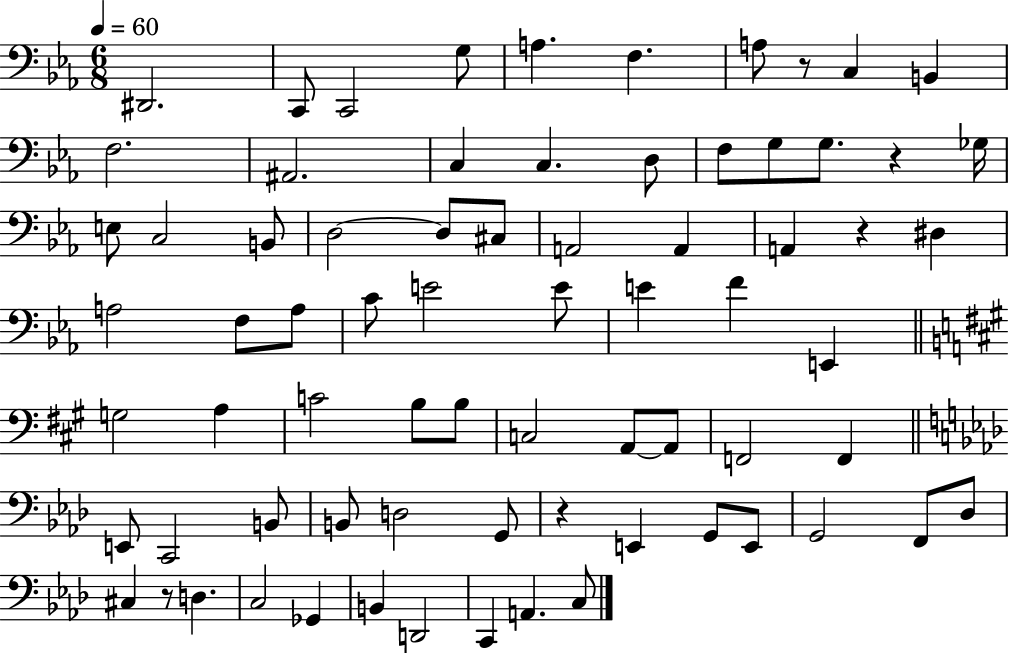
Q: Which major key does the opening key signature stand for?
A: Eb major